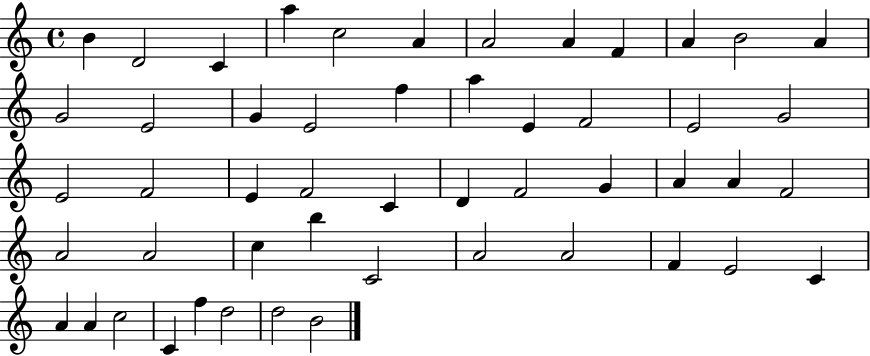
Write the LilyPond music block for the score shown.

{
  \clef treble
  \time 4/4
  \defaultTimeSignature
  \key c \major
  b'4 d'2 c'4 | a''4 c''2 a'4 | a'2 a'4 f'4 | a'4 b'2 a'4 | \break g'2 e'2 | g'4 e'2 f''4 | a''4 e'4 f'2 | e'2 g'2 | \break e'2 f'2 | e'4 f'2 c'4 | d'4 f'2 g'4 | a'4 a'4 f'2 | \break a'2 a'2 | c''4 b''4 c'2 | a'2 a'2 | f'4 e'2 c'4 | \break a'4 a'4 c''2 | c'4 f''4 d''2 | d''2 b'2 | \bar "|."
}